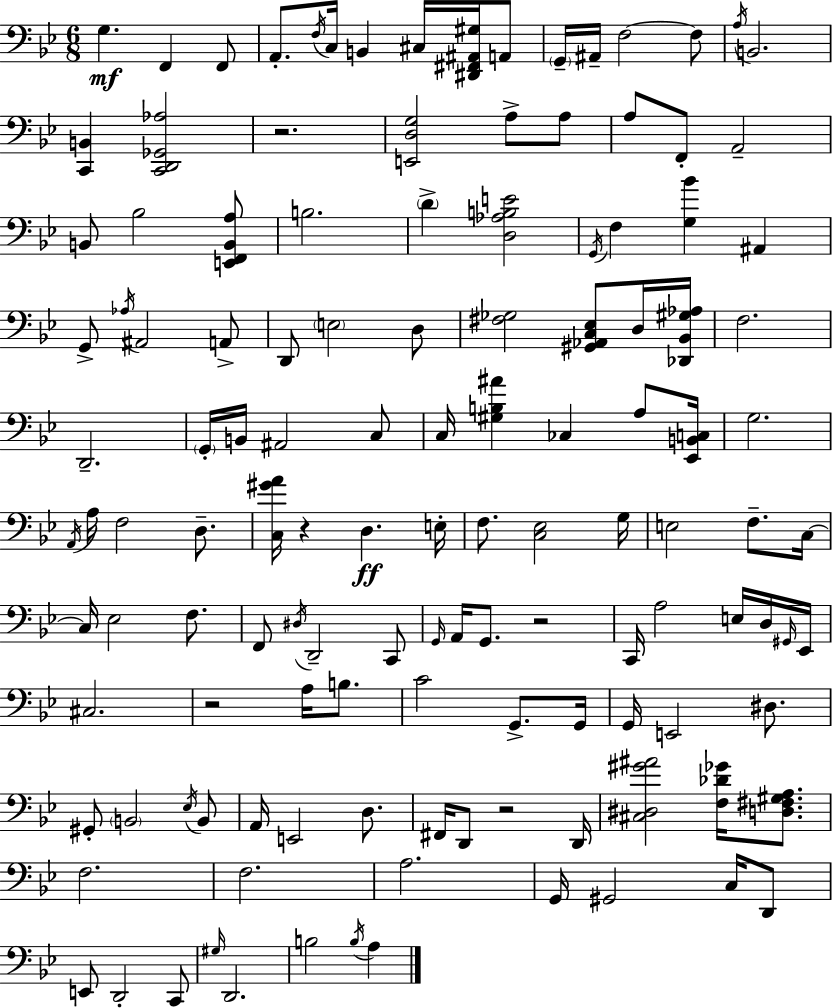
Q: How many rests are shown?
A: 5